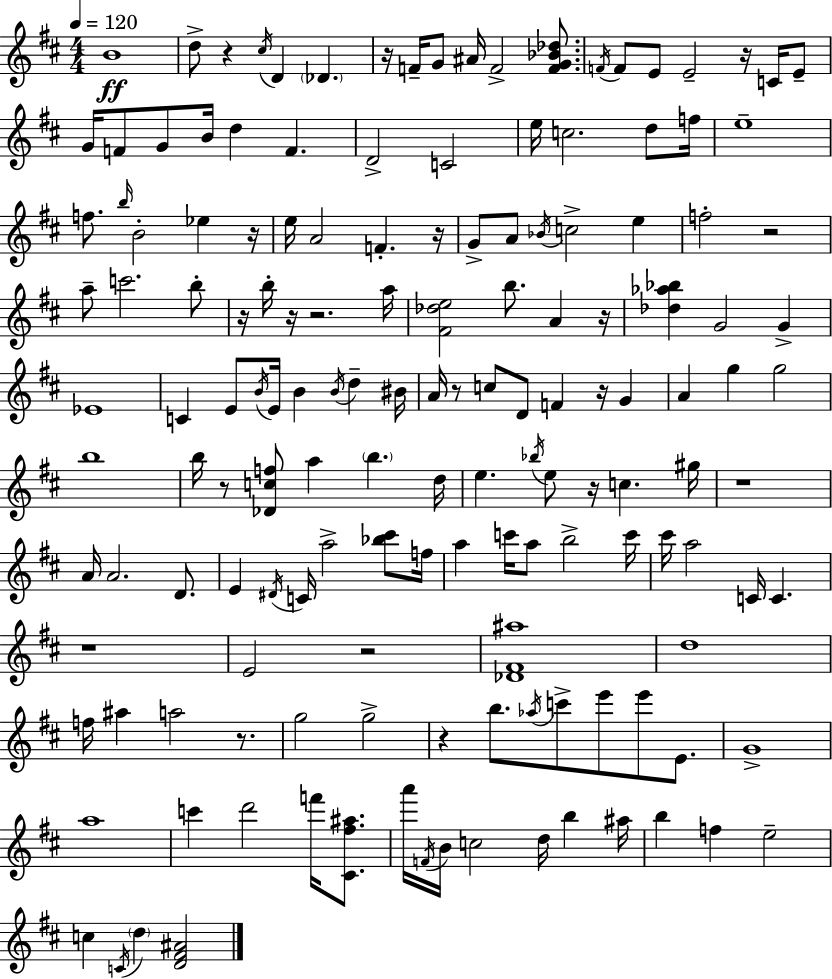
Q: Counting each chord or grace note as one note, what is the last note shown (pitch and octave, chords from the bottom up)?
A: [D4,F#4,A#4]